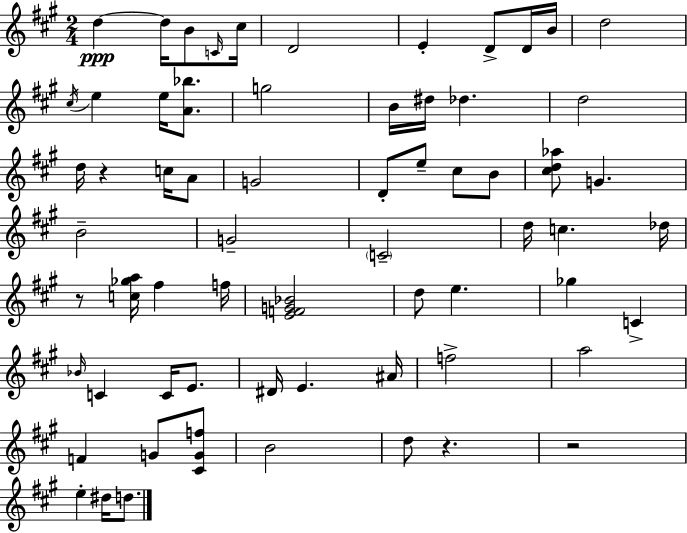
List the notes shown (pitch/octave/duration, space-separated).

D5/q D5/s B4/e {C4/s} C#5/s D4/h E4/q D4/e D4/s B4/s D5/h {C#5/s} E5/q E5/s [A4,Bb5]/e. G5/h B4/s D#5/s Db5/q. D5/h D5/s R/q C5/s A4/e G4/h D4/e E5/e C#5/e B4/e [C#5,D5,Ab5]/e G4/q. B4/h G4/h C4/h D5/s C5/q. Db5/s R/e [C5,Gb5,A5]/s F#5/q F5/s [E4,F4,G4,Bb4]/h D5/e E5/q. Gb5/q C4/q {Bb4/s} C4/q C4/s E4/e. D#4/s E4/q. A#4/s F5/h A5/h F4/q G4/e [C#4,G4,F5]/e B4/h D5/e R/q. R/h E5/q D#5/s D5/e.